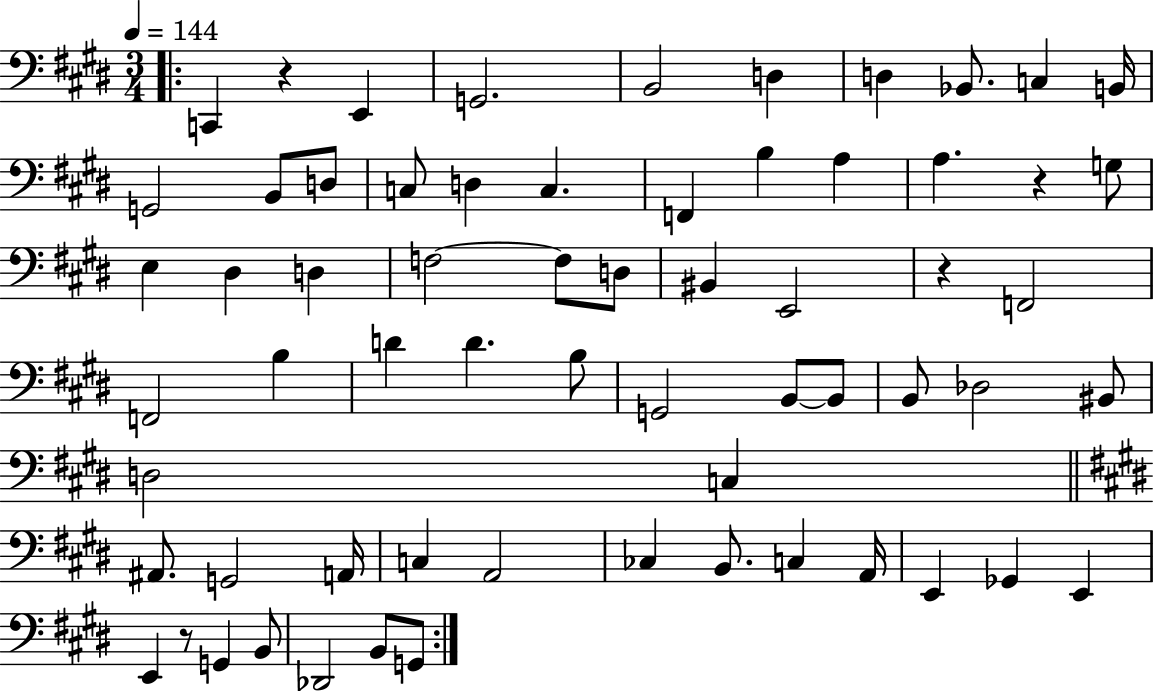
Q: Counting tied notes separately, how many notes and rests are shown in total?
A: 64